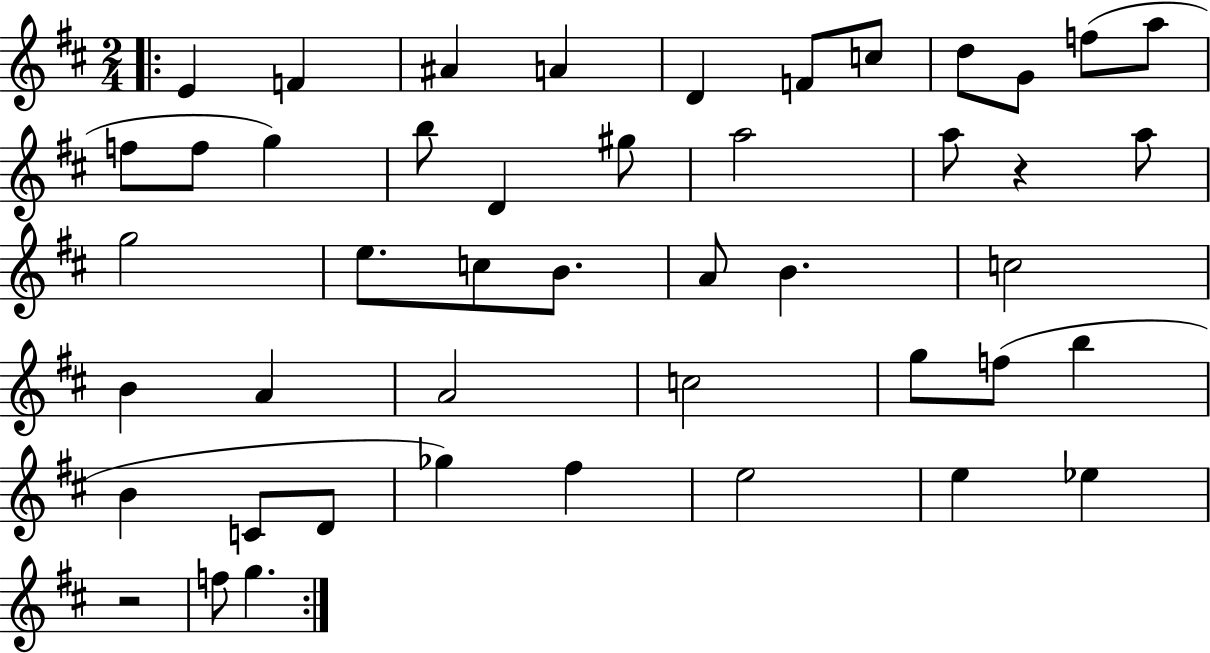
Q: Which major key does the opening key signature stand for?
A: D major